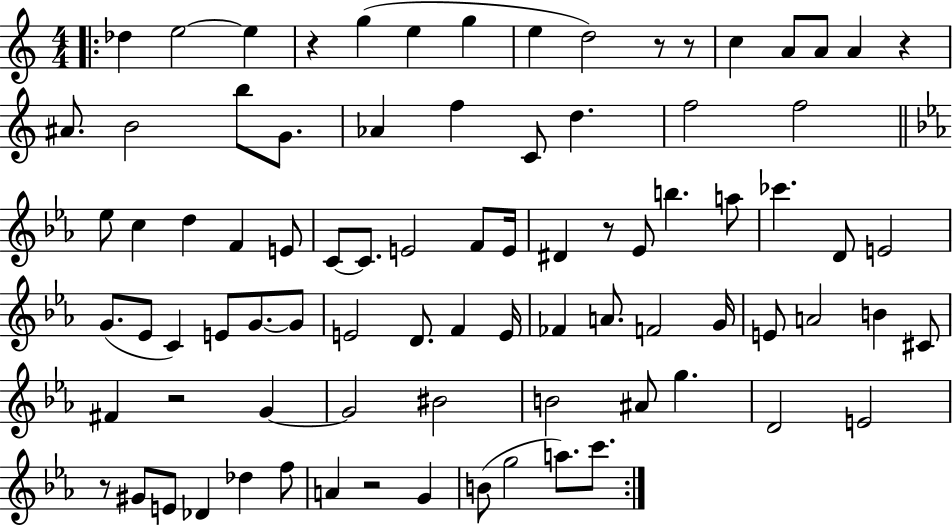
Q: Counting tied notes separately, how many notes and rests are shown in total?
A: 85